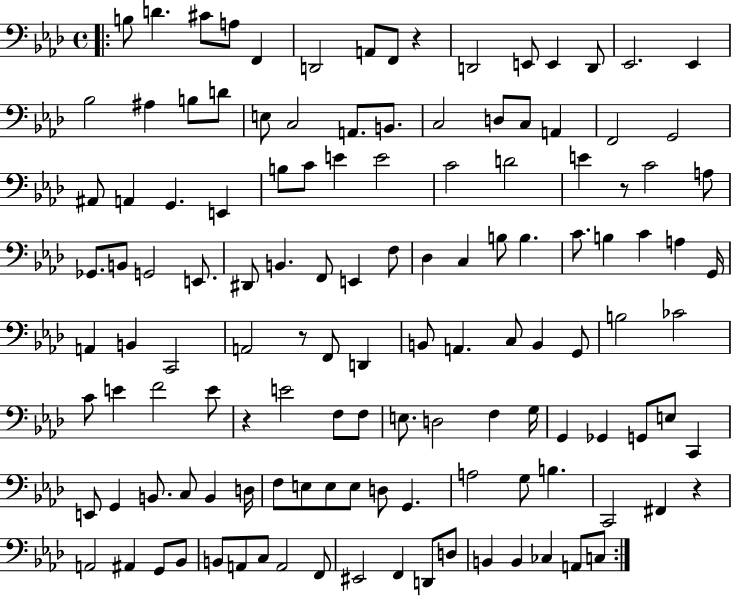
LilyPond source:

{
  \clef bass
  \time 4/4
  \defaultTimeSignature
  \key aes \major
  \repeat volta 2 { \bar ".|:" b8 d'4. cis'8 a8 f,4 | d,2 a,8 f,8 r4 | d,2 e,8 e,4 d,8 | ees,2. ees,4 | \break bes2 ais4 b8 d'8 | e8 c2 a,8. b,8. | c2 d8 c8 a,4 | f,2 g,2 | \break ais,8 a,4 g,4. e,4 | b8 c'8 e'4 e'2 | c'2 d'2 | e'4 r8 c'2 a8 | \break ges,8. b,8 g,2 e,8. | dis,8 b,4. f,8 e,4 f8 | des4 c4 b8 b4. | c'8. b4 c'4 a4 g,16 | \break a,4 b,4 c,2 | a,2 r8 f,8 d,4 | b,8 a,4. c8 b,4 g,8 | b2 ces'2 | \break c'8 e'4 f'2 e'8 | r4 e'2 f8 f8 | e8. d2 f4 g16 | g,4 ges,4 g,8 e8 c,4 | \break e,8 g,4 b,8. c8 b,4 d16 | f8 e8 e8 e8 d8 g,4. | a2 g8 b4. | c,2 fis,4 r4 | \break a,2 ais,4 g,8 bes,8 | b,8 a,8 c8 a,2 f,8 | eis,2 f,4 d,8 d8 | b,4 b,4 ces4 a,8 c8 | \break }
}